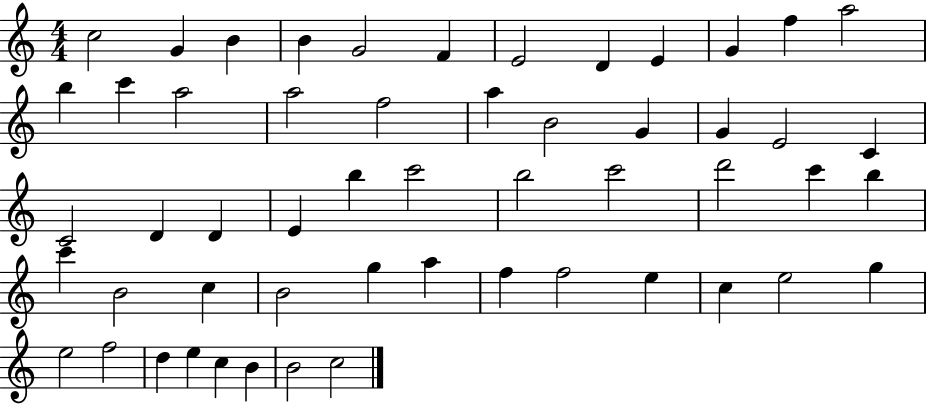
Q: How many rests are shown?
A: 0